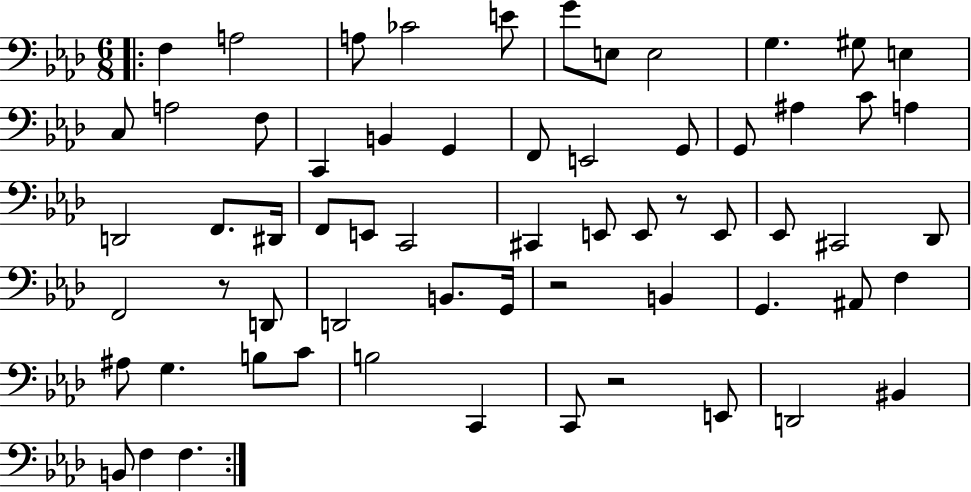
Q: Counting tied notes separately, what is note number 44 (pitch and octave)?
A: G2